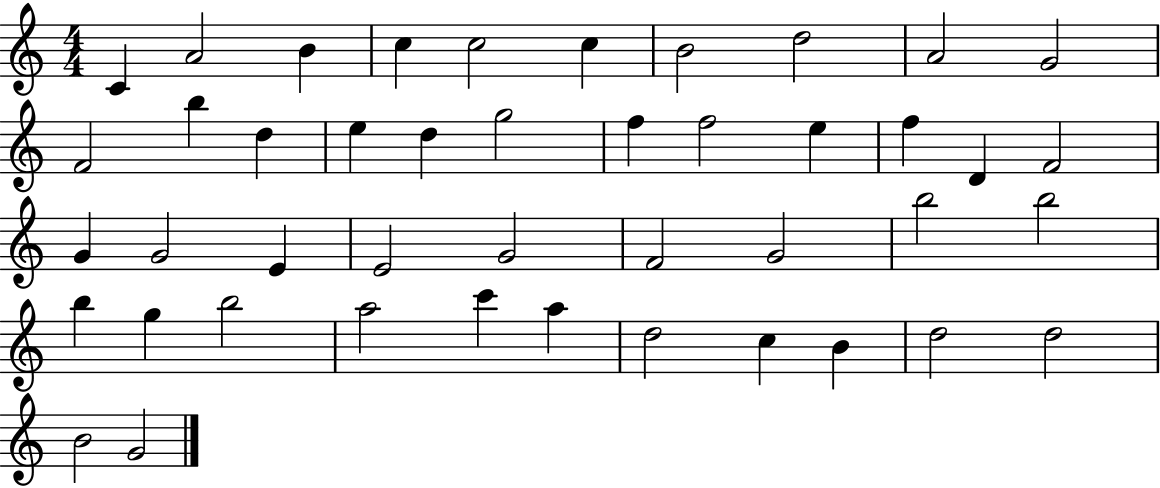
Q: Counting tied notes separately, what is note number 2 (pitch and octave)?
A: A4